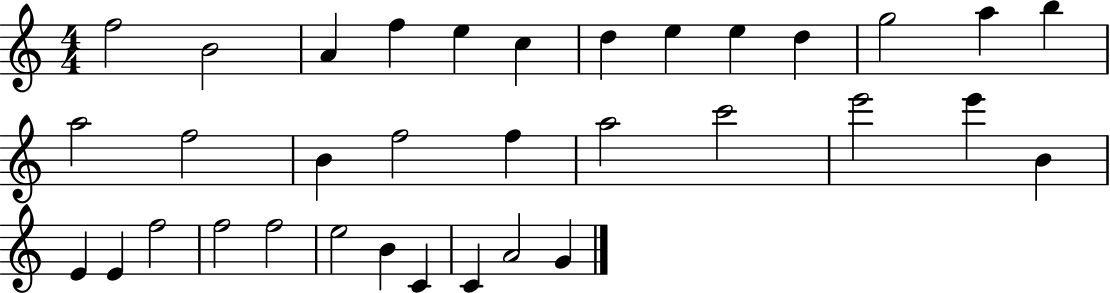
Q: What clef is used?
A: treble